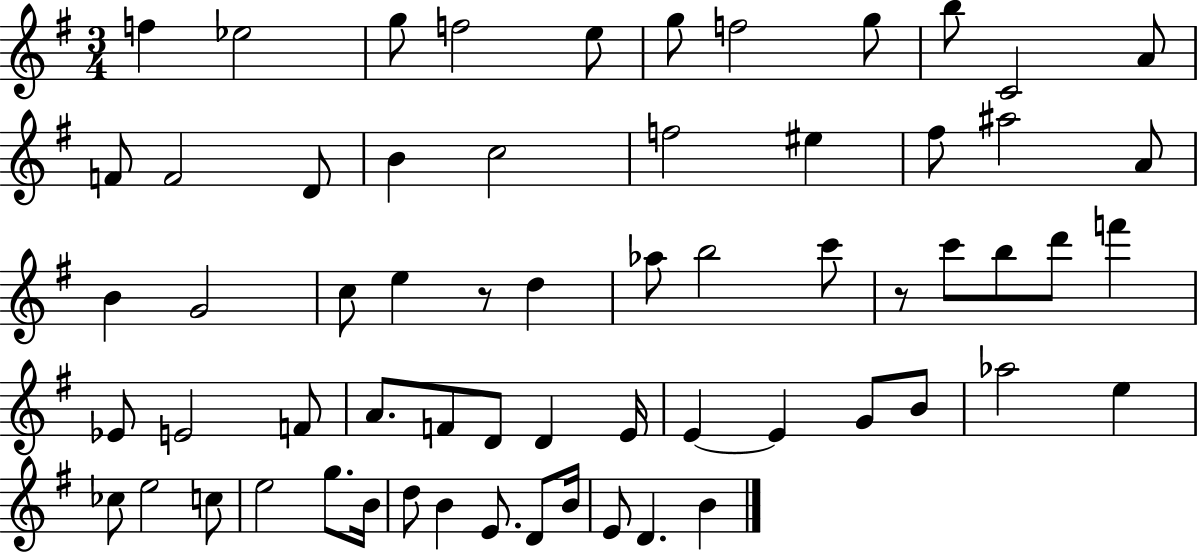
{
  \clef treble
  \numericTimeSignature
  \time 3/4
  \key g \major
  f''4 ees''2 | g''8 f''2 e''8 | g''8 f''2 g''8 | b''8 c'2 a'8 | \break f'8 f'2 d'8 | b'4 c''2 | f''2 eis''4 | fis''8 ais''2 a'8 | \break b'4 g'2 | c''8 e''4 r8 d''4 | aes''8 b''2 c'''8 | r8 c'''8 b''8 d'''8 f'''4 | \break ees'8 e'2 f'8 | a'8. f'8 d'8 d'4 e'16 | e'4~ e'4 g'8 b'8 | aes''2 e''4 | \break ces''8 e''2 c''8 | e''2 g''8. b'16 | d''8 b'4 e'8. d'8 b'16 | e'8 d'4. b'4 | \break \bar "|."
}